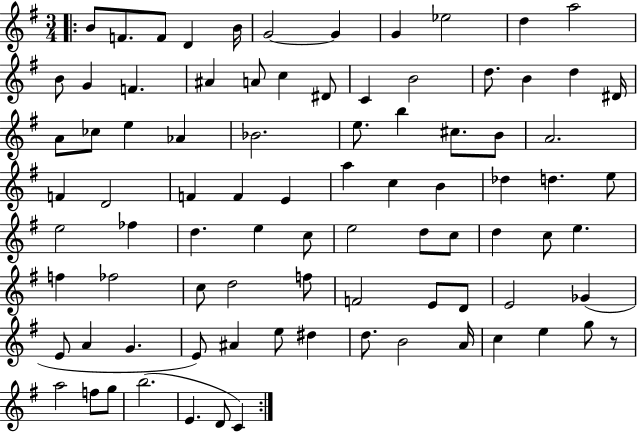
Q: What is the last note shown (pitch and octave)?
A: C4